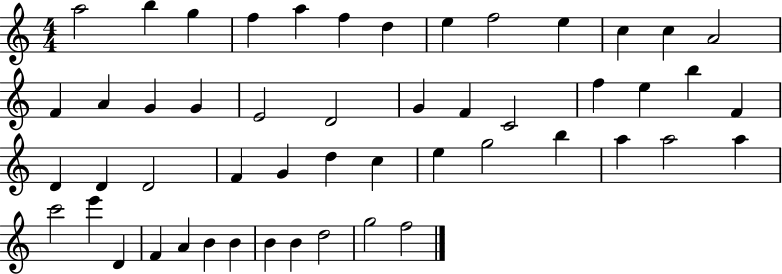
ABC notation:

X:1
T:
M:4/4
L:1/8
K:C
a4 b2 g2 | f2 a2 f2 d2 | e2 f4 e2 | c2 c2 A4 |
F2 A2 G2 G2 | E4 D4 | G2 F2 C4 | f2 e2 b2 F2 |
D2 D2 D4 | F2 G2 d2 c2 | e2 g4 b2 | a2 a4 a2 |
c'4 e'2 D2 | F2 A2 B2 B2 | B2 B2 d4 | g4 f4 |]